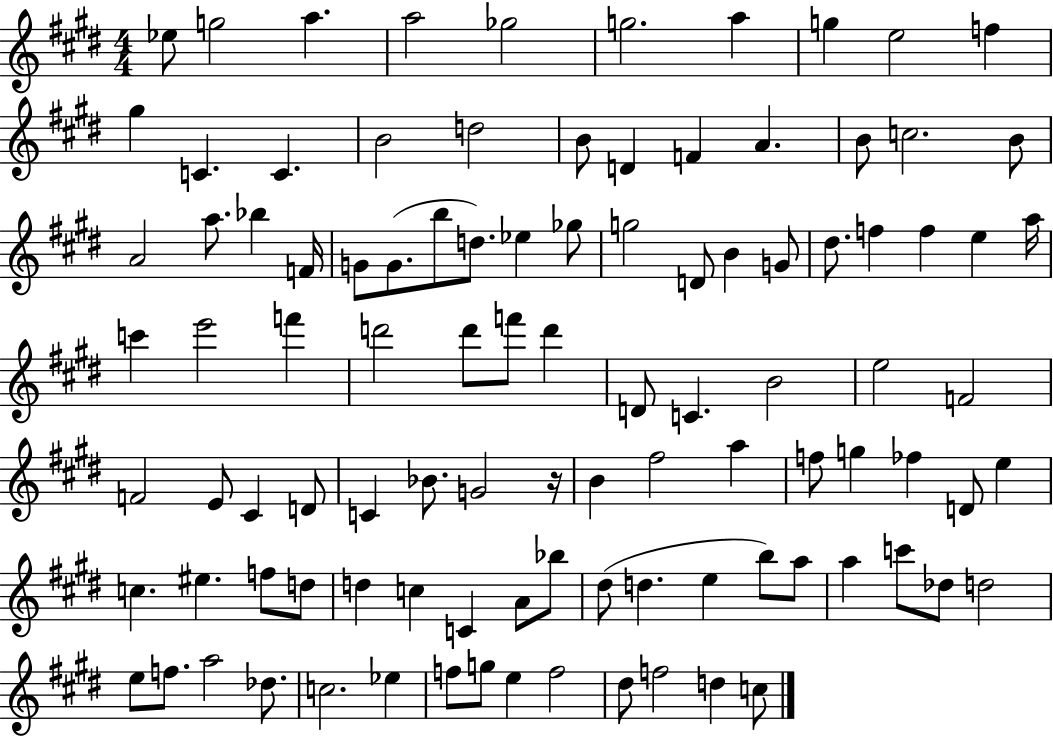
{
  \clef treble
  \numericTimeSignature
  \time 4/4
  \key e \major
  ees''8 g''2 a''4. | a''2 ges''2 | g''2. a''4 | g''4 e''2 f''4 | \break gis''4 c'4. c'4. | b'2 d''2 | b'8 d'4 f'4 a'4. | b'8 c''2. b'8 | \break a'2 a''8. bes''4 f'16 | g'8 g'8.( b''8 d''8.) ees''4 ges''8 | g''2 d'8 b'4 g'8 | dis''8. f''4 f''4 e''4 a''16 | \break c'''4 e'''2 f'''4 | d'''2 d'''8 f'''8 d'''4 | d'8 c'4. b'2 | e''2 f'2 | \break f'2 e'8 cis'4 d'8 | c'4 bes'8. g'2 r16 | b'4 fis''2 a''4 | f''8 g''4 fes''4 d'8 e''4 | \break c''4. eis''4. f''8 d''8 | d''4 c''4 c'4 a'8 bes''8 | dis''8( d''4. e''4 b''8) a''8 | a''4 c'''8 des''8 d''2 | \break e''8 f''8. a''2 des''8. | c''2. ees''4 | f''8 g''8 e''4 f''2 | dis''8 f''2 d''4 c''8 | \break \bar "|."
}